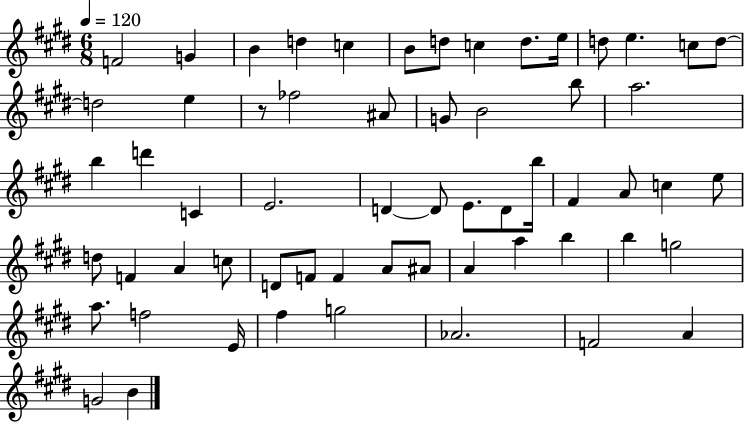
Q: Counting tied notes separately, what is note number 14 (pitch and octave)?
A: D5